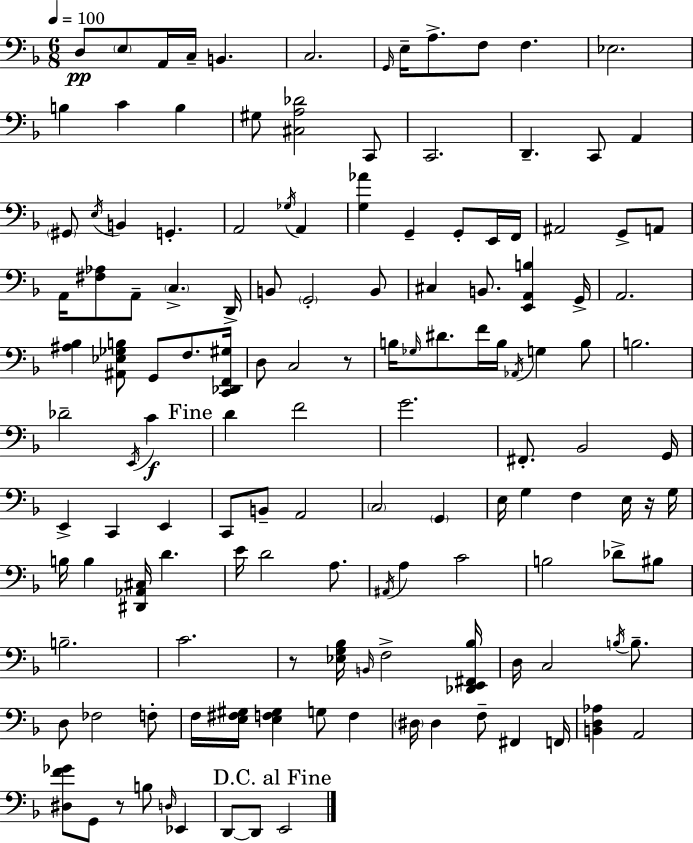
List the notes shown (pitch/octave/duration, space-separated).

D3/e E3/e A2/s C3/s B2/q. C3/h. {G2/s} E3/s A3/e. F3/e F3/q. Eb3/h. B3/q C4/q B3/q G#3/e [C#3,A3,Db4]/h C2/e C2/h. D2/q. C2/e A2/q G#2/e {E3/s} B2/q G2/q. A2/h {Gb3/s} A2/q [G3,Ab4]/q G2/q G2/e E2/s F2/s A#2/h G2/e A2/e A2/s [F#3,Ab3]/e A2/e C3/q. D2/s B2/e G2/h B2/e C#3/q B2/e. [E2,A2,B3]/q G2/s A2/h. [A#3,Bb3]/q [A#2,Eb3,Gb3,B3]/e G2/e F3/e. [C2,Db2,F2,G#3]/s D3/e C3/h R/e B3/s {Gb3/s} D#4/e. F4/s B3/s {Ab2/s} G3/q B3/e B3/h. Db4/h {E2/s} C4/q D4/q F4/h G4/h. F#2/e. Bb2/h G2/s E2/q C2/q E2/q C2/e B2/e A2/h C3/h G2/q E3/s G3/q F3/q E3/s R/s G3/s B3/s B3/q [D#2,Ab2,C#3]/s D4/q. E4/s D4/h A3/e. {A#2/s} A3/q C4/h B3/h Db4/e B#3/e B3/h. C4/h. R/e [Eb3,G3,Bb3]/s {B2/s} F3/h [Db2,E2,F#2,Bb3]/s D3/s C3/h {B3/s} B3/e. D3/e Fb3/h F3/e F3/s [E3,F#3,G#3]/s [E3,F3,G#3]/q G3/e F3/q D#3/s D#3/q F3/e F#2/q F2/s [B2,D3,Ab3]/q A2/h [D#3,F4,Gb4]/e G2/e R/e B3/e {D3/s} Eb2/q D2/e D2/e E2/h